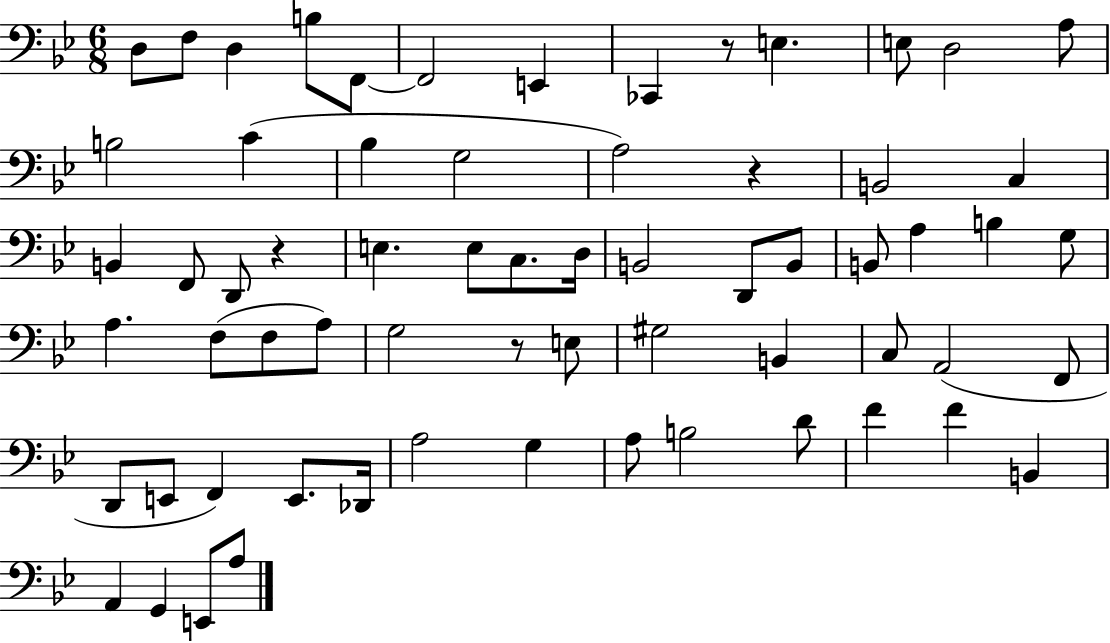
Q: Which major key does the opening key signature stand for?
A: Bb major